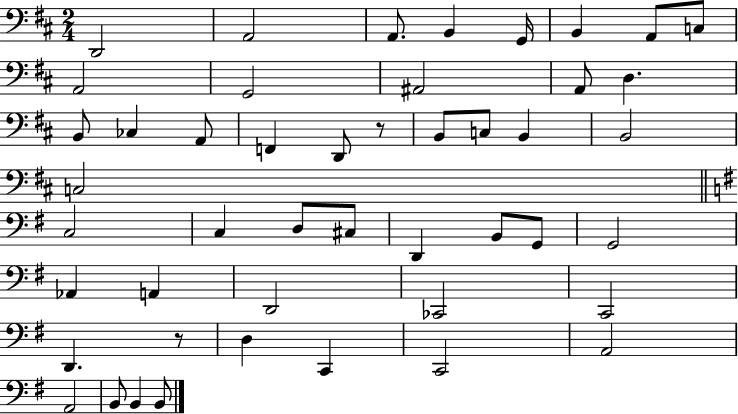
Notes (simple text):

D2/h A2/h A2/e. B2/q G2/s B2/q A2/e C3/e A2/h G2/h A#2/h A2/e D3/q. B2/e Cb3/q A2/e F2/q D2/e R/e B2/e C3/e B2/q B2/h C3/h C3/h C3/q D3/e C#3/e D2/q B2/e G2/e G2/h Ab2/q A2/q D2/h Cb2/h C2/h D2/q. R/e D3/q C2/q C2/h A2/h A2/h B2/e B2/q B2/e